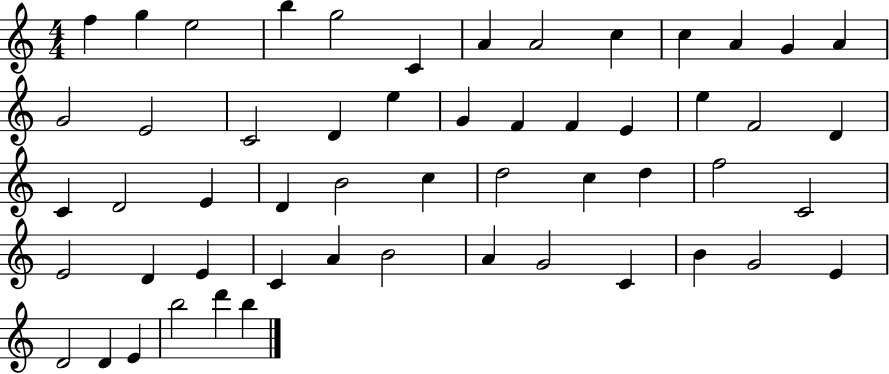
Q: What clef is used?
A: treble